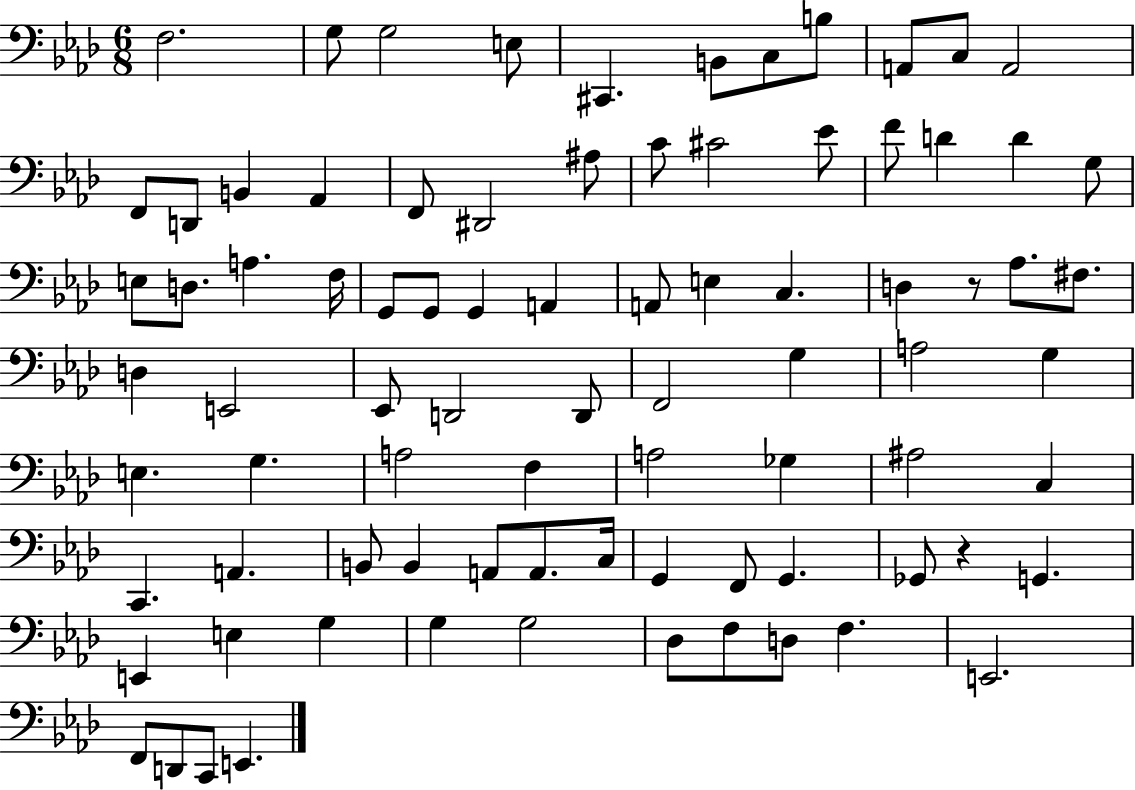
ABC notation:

X:1
T:
M:6/8
L:1/8
K:Ab clef=bass
F,6 | G, G,4 =E, | ^C,,3 =B,, =C, =B, | =A,, C, =A,,4 |
F,, =D,, =B,,2 A,,2 | F,, ^D,,4 ^A, | C ^C4 E | F =D2 =D2 G, |
=E, =D,3/2 =A,3 F,/2 | G,, G,, G,,2 =A,,2 | =A,, =E,2 C,3 | =D,2 z A,3/2 ^F,3/2 |
=D,2 =E,,4 | E,, =D,,4 =D,, | F,,4 G,2 | =A,4 G,2 |
=E,3 G,3 | =A,4 F,2 | =A,4 _G,2 | ^A,4 C,2 |
C,,3 =A,,3 | =B,, =B,,2 =A,, =A,,3/2 C,/2 | G,,2 F,, G,,3 | _G,, z2 =G,,3 |
=E,,2 =E,2 G,2 | G,2 G,4 | D, F, =D, F,3 | =E,,6 |
F,, =D,, C,, =E,,3 |]